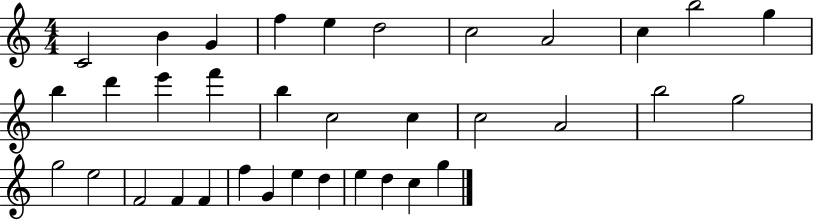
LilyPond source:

{
  \clef treble
  \numericTimeSignature
  \time 4/4
  \key c \major
  c'2 b'4 g'4 | f''4 e''4 d''2 | c''2 a'2 | c''4 b''2 g''4 | \break b''4 d'''4 e'''4 f'''4 | b''4 c''2 c''4 | c''2 a'2 | b''2 g''2 | \break g''2 e''2 | f'2 f'4 f'4 | f''4 g'4 e''4 d''4 | e''4 d''4 c''4 g''4 | \break \bar "|."
}